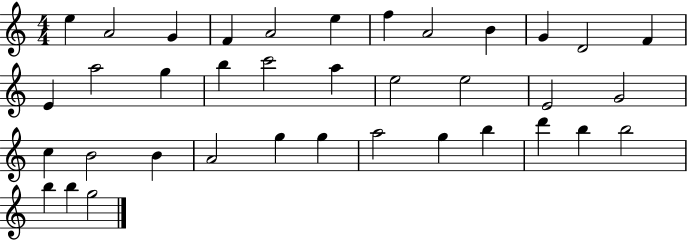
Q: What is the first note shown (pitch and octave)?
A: E5